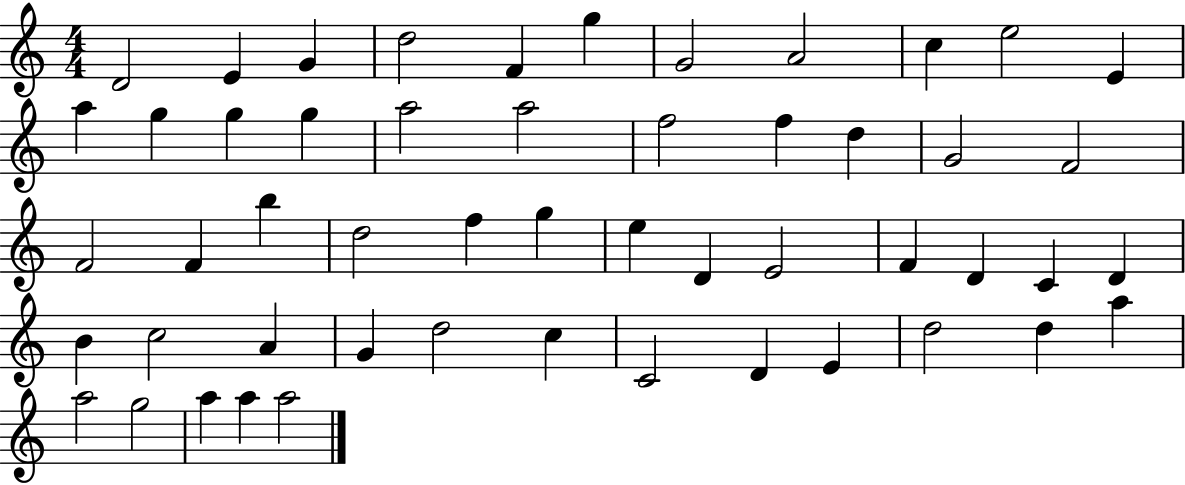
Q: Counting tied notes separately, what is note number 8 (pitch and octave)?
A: A4